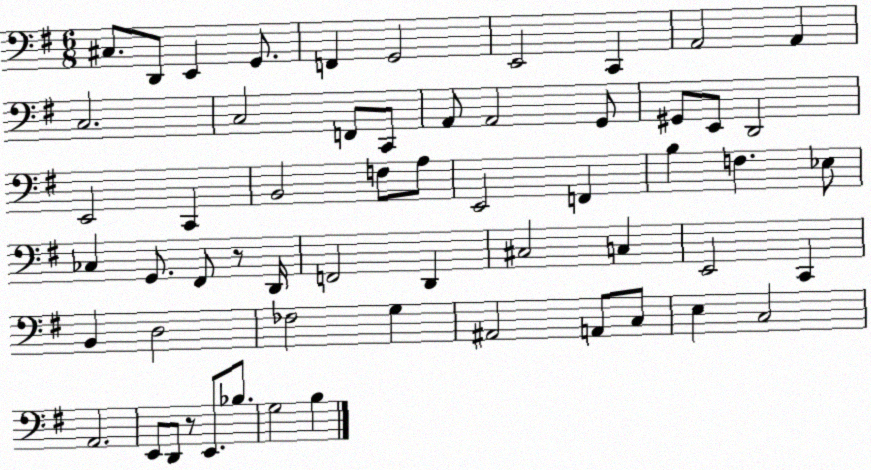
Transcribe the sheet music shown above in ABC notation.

X:1
T:
M:6/8
L:1/8
K:G clef=bass
^C,3/2 D,, E,,2 G,,3/2 | =F,,2 G,,4 | E,,4 C,,2 | A,,4 A,,2 |
C,6 | C,4 =F,, C,, | A,, A,,4 G,, | ^G,, E,, D,,4 |
E,,4 C,,2 | B,,4 =F, A, | E,,4 =F,,2 | B,2 =F,3 _E, |
_C,2 G,,3/2 F,, z D,,/2 | =F,,4 D,,2 | ^C,4 =C,2 | E,,4 C,,2 |
B,,2 D,4 | _F,4 G,2 | ^A,,4 =A,, C, | E,2 C,4 |
A,,6 | E,, D,, z E,,3/2 _B,3/2 | G,4 B,2 |]